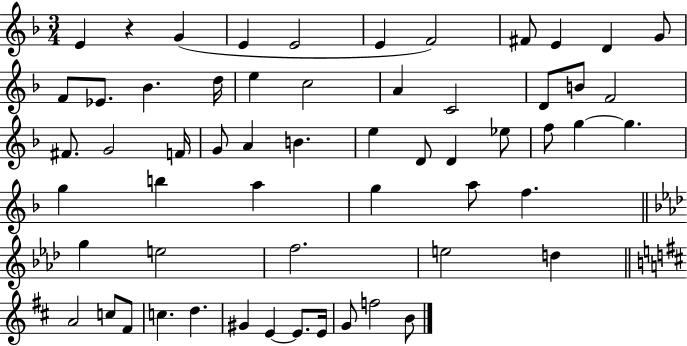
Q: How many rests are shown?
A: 1